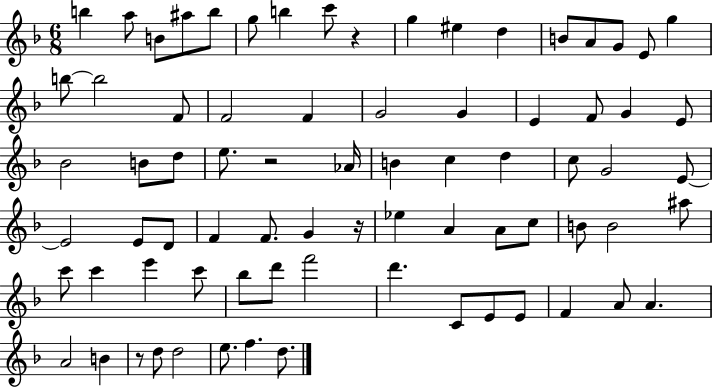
{
  \clef treble
  \numericTimeSignature
  \time 6/8
  \key f \major
  b''4 a''8 b'8 ais''8 b''8 | g''8 b''4 c'''8 r4 | g''4 eis''4 d''4 | b'8 a'8 g'8 e'8 g''4 | \break b''8~ b''2 f'8 | f'2 f'4 | g'2 g'4 | e'4 f'8 g'4 e'8 | \break bes'2 b'8 d''8 | e''8. r2 aes'16 | b'4 c''4 d''4 | c''8 g'2 e'8~ | \break e'2 e'8 d'8 | f'4 f'8. g'4 r16 | ees''4 a'4 a'8 c''8 | b'8 b'2 ais''8 | \break c'''8 c'''4 e'''4 c'''8 | bes''8 d'''8 f'''2 | d'''4. c'8 e'8 e'8 | f'4 a'8 a'4. | \break a'2 b'4 | r8 d''8 d''2 | e''8. f''4. d''8. | \bar "|."
}